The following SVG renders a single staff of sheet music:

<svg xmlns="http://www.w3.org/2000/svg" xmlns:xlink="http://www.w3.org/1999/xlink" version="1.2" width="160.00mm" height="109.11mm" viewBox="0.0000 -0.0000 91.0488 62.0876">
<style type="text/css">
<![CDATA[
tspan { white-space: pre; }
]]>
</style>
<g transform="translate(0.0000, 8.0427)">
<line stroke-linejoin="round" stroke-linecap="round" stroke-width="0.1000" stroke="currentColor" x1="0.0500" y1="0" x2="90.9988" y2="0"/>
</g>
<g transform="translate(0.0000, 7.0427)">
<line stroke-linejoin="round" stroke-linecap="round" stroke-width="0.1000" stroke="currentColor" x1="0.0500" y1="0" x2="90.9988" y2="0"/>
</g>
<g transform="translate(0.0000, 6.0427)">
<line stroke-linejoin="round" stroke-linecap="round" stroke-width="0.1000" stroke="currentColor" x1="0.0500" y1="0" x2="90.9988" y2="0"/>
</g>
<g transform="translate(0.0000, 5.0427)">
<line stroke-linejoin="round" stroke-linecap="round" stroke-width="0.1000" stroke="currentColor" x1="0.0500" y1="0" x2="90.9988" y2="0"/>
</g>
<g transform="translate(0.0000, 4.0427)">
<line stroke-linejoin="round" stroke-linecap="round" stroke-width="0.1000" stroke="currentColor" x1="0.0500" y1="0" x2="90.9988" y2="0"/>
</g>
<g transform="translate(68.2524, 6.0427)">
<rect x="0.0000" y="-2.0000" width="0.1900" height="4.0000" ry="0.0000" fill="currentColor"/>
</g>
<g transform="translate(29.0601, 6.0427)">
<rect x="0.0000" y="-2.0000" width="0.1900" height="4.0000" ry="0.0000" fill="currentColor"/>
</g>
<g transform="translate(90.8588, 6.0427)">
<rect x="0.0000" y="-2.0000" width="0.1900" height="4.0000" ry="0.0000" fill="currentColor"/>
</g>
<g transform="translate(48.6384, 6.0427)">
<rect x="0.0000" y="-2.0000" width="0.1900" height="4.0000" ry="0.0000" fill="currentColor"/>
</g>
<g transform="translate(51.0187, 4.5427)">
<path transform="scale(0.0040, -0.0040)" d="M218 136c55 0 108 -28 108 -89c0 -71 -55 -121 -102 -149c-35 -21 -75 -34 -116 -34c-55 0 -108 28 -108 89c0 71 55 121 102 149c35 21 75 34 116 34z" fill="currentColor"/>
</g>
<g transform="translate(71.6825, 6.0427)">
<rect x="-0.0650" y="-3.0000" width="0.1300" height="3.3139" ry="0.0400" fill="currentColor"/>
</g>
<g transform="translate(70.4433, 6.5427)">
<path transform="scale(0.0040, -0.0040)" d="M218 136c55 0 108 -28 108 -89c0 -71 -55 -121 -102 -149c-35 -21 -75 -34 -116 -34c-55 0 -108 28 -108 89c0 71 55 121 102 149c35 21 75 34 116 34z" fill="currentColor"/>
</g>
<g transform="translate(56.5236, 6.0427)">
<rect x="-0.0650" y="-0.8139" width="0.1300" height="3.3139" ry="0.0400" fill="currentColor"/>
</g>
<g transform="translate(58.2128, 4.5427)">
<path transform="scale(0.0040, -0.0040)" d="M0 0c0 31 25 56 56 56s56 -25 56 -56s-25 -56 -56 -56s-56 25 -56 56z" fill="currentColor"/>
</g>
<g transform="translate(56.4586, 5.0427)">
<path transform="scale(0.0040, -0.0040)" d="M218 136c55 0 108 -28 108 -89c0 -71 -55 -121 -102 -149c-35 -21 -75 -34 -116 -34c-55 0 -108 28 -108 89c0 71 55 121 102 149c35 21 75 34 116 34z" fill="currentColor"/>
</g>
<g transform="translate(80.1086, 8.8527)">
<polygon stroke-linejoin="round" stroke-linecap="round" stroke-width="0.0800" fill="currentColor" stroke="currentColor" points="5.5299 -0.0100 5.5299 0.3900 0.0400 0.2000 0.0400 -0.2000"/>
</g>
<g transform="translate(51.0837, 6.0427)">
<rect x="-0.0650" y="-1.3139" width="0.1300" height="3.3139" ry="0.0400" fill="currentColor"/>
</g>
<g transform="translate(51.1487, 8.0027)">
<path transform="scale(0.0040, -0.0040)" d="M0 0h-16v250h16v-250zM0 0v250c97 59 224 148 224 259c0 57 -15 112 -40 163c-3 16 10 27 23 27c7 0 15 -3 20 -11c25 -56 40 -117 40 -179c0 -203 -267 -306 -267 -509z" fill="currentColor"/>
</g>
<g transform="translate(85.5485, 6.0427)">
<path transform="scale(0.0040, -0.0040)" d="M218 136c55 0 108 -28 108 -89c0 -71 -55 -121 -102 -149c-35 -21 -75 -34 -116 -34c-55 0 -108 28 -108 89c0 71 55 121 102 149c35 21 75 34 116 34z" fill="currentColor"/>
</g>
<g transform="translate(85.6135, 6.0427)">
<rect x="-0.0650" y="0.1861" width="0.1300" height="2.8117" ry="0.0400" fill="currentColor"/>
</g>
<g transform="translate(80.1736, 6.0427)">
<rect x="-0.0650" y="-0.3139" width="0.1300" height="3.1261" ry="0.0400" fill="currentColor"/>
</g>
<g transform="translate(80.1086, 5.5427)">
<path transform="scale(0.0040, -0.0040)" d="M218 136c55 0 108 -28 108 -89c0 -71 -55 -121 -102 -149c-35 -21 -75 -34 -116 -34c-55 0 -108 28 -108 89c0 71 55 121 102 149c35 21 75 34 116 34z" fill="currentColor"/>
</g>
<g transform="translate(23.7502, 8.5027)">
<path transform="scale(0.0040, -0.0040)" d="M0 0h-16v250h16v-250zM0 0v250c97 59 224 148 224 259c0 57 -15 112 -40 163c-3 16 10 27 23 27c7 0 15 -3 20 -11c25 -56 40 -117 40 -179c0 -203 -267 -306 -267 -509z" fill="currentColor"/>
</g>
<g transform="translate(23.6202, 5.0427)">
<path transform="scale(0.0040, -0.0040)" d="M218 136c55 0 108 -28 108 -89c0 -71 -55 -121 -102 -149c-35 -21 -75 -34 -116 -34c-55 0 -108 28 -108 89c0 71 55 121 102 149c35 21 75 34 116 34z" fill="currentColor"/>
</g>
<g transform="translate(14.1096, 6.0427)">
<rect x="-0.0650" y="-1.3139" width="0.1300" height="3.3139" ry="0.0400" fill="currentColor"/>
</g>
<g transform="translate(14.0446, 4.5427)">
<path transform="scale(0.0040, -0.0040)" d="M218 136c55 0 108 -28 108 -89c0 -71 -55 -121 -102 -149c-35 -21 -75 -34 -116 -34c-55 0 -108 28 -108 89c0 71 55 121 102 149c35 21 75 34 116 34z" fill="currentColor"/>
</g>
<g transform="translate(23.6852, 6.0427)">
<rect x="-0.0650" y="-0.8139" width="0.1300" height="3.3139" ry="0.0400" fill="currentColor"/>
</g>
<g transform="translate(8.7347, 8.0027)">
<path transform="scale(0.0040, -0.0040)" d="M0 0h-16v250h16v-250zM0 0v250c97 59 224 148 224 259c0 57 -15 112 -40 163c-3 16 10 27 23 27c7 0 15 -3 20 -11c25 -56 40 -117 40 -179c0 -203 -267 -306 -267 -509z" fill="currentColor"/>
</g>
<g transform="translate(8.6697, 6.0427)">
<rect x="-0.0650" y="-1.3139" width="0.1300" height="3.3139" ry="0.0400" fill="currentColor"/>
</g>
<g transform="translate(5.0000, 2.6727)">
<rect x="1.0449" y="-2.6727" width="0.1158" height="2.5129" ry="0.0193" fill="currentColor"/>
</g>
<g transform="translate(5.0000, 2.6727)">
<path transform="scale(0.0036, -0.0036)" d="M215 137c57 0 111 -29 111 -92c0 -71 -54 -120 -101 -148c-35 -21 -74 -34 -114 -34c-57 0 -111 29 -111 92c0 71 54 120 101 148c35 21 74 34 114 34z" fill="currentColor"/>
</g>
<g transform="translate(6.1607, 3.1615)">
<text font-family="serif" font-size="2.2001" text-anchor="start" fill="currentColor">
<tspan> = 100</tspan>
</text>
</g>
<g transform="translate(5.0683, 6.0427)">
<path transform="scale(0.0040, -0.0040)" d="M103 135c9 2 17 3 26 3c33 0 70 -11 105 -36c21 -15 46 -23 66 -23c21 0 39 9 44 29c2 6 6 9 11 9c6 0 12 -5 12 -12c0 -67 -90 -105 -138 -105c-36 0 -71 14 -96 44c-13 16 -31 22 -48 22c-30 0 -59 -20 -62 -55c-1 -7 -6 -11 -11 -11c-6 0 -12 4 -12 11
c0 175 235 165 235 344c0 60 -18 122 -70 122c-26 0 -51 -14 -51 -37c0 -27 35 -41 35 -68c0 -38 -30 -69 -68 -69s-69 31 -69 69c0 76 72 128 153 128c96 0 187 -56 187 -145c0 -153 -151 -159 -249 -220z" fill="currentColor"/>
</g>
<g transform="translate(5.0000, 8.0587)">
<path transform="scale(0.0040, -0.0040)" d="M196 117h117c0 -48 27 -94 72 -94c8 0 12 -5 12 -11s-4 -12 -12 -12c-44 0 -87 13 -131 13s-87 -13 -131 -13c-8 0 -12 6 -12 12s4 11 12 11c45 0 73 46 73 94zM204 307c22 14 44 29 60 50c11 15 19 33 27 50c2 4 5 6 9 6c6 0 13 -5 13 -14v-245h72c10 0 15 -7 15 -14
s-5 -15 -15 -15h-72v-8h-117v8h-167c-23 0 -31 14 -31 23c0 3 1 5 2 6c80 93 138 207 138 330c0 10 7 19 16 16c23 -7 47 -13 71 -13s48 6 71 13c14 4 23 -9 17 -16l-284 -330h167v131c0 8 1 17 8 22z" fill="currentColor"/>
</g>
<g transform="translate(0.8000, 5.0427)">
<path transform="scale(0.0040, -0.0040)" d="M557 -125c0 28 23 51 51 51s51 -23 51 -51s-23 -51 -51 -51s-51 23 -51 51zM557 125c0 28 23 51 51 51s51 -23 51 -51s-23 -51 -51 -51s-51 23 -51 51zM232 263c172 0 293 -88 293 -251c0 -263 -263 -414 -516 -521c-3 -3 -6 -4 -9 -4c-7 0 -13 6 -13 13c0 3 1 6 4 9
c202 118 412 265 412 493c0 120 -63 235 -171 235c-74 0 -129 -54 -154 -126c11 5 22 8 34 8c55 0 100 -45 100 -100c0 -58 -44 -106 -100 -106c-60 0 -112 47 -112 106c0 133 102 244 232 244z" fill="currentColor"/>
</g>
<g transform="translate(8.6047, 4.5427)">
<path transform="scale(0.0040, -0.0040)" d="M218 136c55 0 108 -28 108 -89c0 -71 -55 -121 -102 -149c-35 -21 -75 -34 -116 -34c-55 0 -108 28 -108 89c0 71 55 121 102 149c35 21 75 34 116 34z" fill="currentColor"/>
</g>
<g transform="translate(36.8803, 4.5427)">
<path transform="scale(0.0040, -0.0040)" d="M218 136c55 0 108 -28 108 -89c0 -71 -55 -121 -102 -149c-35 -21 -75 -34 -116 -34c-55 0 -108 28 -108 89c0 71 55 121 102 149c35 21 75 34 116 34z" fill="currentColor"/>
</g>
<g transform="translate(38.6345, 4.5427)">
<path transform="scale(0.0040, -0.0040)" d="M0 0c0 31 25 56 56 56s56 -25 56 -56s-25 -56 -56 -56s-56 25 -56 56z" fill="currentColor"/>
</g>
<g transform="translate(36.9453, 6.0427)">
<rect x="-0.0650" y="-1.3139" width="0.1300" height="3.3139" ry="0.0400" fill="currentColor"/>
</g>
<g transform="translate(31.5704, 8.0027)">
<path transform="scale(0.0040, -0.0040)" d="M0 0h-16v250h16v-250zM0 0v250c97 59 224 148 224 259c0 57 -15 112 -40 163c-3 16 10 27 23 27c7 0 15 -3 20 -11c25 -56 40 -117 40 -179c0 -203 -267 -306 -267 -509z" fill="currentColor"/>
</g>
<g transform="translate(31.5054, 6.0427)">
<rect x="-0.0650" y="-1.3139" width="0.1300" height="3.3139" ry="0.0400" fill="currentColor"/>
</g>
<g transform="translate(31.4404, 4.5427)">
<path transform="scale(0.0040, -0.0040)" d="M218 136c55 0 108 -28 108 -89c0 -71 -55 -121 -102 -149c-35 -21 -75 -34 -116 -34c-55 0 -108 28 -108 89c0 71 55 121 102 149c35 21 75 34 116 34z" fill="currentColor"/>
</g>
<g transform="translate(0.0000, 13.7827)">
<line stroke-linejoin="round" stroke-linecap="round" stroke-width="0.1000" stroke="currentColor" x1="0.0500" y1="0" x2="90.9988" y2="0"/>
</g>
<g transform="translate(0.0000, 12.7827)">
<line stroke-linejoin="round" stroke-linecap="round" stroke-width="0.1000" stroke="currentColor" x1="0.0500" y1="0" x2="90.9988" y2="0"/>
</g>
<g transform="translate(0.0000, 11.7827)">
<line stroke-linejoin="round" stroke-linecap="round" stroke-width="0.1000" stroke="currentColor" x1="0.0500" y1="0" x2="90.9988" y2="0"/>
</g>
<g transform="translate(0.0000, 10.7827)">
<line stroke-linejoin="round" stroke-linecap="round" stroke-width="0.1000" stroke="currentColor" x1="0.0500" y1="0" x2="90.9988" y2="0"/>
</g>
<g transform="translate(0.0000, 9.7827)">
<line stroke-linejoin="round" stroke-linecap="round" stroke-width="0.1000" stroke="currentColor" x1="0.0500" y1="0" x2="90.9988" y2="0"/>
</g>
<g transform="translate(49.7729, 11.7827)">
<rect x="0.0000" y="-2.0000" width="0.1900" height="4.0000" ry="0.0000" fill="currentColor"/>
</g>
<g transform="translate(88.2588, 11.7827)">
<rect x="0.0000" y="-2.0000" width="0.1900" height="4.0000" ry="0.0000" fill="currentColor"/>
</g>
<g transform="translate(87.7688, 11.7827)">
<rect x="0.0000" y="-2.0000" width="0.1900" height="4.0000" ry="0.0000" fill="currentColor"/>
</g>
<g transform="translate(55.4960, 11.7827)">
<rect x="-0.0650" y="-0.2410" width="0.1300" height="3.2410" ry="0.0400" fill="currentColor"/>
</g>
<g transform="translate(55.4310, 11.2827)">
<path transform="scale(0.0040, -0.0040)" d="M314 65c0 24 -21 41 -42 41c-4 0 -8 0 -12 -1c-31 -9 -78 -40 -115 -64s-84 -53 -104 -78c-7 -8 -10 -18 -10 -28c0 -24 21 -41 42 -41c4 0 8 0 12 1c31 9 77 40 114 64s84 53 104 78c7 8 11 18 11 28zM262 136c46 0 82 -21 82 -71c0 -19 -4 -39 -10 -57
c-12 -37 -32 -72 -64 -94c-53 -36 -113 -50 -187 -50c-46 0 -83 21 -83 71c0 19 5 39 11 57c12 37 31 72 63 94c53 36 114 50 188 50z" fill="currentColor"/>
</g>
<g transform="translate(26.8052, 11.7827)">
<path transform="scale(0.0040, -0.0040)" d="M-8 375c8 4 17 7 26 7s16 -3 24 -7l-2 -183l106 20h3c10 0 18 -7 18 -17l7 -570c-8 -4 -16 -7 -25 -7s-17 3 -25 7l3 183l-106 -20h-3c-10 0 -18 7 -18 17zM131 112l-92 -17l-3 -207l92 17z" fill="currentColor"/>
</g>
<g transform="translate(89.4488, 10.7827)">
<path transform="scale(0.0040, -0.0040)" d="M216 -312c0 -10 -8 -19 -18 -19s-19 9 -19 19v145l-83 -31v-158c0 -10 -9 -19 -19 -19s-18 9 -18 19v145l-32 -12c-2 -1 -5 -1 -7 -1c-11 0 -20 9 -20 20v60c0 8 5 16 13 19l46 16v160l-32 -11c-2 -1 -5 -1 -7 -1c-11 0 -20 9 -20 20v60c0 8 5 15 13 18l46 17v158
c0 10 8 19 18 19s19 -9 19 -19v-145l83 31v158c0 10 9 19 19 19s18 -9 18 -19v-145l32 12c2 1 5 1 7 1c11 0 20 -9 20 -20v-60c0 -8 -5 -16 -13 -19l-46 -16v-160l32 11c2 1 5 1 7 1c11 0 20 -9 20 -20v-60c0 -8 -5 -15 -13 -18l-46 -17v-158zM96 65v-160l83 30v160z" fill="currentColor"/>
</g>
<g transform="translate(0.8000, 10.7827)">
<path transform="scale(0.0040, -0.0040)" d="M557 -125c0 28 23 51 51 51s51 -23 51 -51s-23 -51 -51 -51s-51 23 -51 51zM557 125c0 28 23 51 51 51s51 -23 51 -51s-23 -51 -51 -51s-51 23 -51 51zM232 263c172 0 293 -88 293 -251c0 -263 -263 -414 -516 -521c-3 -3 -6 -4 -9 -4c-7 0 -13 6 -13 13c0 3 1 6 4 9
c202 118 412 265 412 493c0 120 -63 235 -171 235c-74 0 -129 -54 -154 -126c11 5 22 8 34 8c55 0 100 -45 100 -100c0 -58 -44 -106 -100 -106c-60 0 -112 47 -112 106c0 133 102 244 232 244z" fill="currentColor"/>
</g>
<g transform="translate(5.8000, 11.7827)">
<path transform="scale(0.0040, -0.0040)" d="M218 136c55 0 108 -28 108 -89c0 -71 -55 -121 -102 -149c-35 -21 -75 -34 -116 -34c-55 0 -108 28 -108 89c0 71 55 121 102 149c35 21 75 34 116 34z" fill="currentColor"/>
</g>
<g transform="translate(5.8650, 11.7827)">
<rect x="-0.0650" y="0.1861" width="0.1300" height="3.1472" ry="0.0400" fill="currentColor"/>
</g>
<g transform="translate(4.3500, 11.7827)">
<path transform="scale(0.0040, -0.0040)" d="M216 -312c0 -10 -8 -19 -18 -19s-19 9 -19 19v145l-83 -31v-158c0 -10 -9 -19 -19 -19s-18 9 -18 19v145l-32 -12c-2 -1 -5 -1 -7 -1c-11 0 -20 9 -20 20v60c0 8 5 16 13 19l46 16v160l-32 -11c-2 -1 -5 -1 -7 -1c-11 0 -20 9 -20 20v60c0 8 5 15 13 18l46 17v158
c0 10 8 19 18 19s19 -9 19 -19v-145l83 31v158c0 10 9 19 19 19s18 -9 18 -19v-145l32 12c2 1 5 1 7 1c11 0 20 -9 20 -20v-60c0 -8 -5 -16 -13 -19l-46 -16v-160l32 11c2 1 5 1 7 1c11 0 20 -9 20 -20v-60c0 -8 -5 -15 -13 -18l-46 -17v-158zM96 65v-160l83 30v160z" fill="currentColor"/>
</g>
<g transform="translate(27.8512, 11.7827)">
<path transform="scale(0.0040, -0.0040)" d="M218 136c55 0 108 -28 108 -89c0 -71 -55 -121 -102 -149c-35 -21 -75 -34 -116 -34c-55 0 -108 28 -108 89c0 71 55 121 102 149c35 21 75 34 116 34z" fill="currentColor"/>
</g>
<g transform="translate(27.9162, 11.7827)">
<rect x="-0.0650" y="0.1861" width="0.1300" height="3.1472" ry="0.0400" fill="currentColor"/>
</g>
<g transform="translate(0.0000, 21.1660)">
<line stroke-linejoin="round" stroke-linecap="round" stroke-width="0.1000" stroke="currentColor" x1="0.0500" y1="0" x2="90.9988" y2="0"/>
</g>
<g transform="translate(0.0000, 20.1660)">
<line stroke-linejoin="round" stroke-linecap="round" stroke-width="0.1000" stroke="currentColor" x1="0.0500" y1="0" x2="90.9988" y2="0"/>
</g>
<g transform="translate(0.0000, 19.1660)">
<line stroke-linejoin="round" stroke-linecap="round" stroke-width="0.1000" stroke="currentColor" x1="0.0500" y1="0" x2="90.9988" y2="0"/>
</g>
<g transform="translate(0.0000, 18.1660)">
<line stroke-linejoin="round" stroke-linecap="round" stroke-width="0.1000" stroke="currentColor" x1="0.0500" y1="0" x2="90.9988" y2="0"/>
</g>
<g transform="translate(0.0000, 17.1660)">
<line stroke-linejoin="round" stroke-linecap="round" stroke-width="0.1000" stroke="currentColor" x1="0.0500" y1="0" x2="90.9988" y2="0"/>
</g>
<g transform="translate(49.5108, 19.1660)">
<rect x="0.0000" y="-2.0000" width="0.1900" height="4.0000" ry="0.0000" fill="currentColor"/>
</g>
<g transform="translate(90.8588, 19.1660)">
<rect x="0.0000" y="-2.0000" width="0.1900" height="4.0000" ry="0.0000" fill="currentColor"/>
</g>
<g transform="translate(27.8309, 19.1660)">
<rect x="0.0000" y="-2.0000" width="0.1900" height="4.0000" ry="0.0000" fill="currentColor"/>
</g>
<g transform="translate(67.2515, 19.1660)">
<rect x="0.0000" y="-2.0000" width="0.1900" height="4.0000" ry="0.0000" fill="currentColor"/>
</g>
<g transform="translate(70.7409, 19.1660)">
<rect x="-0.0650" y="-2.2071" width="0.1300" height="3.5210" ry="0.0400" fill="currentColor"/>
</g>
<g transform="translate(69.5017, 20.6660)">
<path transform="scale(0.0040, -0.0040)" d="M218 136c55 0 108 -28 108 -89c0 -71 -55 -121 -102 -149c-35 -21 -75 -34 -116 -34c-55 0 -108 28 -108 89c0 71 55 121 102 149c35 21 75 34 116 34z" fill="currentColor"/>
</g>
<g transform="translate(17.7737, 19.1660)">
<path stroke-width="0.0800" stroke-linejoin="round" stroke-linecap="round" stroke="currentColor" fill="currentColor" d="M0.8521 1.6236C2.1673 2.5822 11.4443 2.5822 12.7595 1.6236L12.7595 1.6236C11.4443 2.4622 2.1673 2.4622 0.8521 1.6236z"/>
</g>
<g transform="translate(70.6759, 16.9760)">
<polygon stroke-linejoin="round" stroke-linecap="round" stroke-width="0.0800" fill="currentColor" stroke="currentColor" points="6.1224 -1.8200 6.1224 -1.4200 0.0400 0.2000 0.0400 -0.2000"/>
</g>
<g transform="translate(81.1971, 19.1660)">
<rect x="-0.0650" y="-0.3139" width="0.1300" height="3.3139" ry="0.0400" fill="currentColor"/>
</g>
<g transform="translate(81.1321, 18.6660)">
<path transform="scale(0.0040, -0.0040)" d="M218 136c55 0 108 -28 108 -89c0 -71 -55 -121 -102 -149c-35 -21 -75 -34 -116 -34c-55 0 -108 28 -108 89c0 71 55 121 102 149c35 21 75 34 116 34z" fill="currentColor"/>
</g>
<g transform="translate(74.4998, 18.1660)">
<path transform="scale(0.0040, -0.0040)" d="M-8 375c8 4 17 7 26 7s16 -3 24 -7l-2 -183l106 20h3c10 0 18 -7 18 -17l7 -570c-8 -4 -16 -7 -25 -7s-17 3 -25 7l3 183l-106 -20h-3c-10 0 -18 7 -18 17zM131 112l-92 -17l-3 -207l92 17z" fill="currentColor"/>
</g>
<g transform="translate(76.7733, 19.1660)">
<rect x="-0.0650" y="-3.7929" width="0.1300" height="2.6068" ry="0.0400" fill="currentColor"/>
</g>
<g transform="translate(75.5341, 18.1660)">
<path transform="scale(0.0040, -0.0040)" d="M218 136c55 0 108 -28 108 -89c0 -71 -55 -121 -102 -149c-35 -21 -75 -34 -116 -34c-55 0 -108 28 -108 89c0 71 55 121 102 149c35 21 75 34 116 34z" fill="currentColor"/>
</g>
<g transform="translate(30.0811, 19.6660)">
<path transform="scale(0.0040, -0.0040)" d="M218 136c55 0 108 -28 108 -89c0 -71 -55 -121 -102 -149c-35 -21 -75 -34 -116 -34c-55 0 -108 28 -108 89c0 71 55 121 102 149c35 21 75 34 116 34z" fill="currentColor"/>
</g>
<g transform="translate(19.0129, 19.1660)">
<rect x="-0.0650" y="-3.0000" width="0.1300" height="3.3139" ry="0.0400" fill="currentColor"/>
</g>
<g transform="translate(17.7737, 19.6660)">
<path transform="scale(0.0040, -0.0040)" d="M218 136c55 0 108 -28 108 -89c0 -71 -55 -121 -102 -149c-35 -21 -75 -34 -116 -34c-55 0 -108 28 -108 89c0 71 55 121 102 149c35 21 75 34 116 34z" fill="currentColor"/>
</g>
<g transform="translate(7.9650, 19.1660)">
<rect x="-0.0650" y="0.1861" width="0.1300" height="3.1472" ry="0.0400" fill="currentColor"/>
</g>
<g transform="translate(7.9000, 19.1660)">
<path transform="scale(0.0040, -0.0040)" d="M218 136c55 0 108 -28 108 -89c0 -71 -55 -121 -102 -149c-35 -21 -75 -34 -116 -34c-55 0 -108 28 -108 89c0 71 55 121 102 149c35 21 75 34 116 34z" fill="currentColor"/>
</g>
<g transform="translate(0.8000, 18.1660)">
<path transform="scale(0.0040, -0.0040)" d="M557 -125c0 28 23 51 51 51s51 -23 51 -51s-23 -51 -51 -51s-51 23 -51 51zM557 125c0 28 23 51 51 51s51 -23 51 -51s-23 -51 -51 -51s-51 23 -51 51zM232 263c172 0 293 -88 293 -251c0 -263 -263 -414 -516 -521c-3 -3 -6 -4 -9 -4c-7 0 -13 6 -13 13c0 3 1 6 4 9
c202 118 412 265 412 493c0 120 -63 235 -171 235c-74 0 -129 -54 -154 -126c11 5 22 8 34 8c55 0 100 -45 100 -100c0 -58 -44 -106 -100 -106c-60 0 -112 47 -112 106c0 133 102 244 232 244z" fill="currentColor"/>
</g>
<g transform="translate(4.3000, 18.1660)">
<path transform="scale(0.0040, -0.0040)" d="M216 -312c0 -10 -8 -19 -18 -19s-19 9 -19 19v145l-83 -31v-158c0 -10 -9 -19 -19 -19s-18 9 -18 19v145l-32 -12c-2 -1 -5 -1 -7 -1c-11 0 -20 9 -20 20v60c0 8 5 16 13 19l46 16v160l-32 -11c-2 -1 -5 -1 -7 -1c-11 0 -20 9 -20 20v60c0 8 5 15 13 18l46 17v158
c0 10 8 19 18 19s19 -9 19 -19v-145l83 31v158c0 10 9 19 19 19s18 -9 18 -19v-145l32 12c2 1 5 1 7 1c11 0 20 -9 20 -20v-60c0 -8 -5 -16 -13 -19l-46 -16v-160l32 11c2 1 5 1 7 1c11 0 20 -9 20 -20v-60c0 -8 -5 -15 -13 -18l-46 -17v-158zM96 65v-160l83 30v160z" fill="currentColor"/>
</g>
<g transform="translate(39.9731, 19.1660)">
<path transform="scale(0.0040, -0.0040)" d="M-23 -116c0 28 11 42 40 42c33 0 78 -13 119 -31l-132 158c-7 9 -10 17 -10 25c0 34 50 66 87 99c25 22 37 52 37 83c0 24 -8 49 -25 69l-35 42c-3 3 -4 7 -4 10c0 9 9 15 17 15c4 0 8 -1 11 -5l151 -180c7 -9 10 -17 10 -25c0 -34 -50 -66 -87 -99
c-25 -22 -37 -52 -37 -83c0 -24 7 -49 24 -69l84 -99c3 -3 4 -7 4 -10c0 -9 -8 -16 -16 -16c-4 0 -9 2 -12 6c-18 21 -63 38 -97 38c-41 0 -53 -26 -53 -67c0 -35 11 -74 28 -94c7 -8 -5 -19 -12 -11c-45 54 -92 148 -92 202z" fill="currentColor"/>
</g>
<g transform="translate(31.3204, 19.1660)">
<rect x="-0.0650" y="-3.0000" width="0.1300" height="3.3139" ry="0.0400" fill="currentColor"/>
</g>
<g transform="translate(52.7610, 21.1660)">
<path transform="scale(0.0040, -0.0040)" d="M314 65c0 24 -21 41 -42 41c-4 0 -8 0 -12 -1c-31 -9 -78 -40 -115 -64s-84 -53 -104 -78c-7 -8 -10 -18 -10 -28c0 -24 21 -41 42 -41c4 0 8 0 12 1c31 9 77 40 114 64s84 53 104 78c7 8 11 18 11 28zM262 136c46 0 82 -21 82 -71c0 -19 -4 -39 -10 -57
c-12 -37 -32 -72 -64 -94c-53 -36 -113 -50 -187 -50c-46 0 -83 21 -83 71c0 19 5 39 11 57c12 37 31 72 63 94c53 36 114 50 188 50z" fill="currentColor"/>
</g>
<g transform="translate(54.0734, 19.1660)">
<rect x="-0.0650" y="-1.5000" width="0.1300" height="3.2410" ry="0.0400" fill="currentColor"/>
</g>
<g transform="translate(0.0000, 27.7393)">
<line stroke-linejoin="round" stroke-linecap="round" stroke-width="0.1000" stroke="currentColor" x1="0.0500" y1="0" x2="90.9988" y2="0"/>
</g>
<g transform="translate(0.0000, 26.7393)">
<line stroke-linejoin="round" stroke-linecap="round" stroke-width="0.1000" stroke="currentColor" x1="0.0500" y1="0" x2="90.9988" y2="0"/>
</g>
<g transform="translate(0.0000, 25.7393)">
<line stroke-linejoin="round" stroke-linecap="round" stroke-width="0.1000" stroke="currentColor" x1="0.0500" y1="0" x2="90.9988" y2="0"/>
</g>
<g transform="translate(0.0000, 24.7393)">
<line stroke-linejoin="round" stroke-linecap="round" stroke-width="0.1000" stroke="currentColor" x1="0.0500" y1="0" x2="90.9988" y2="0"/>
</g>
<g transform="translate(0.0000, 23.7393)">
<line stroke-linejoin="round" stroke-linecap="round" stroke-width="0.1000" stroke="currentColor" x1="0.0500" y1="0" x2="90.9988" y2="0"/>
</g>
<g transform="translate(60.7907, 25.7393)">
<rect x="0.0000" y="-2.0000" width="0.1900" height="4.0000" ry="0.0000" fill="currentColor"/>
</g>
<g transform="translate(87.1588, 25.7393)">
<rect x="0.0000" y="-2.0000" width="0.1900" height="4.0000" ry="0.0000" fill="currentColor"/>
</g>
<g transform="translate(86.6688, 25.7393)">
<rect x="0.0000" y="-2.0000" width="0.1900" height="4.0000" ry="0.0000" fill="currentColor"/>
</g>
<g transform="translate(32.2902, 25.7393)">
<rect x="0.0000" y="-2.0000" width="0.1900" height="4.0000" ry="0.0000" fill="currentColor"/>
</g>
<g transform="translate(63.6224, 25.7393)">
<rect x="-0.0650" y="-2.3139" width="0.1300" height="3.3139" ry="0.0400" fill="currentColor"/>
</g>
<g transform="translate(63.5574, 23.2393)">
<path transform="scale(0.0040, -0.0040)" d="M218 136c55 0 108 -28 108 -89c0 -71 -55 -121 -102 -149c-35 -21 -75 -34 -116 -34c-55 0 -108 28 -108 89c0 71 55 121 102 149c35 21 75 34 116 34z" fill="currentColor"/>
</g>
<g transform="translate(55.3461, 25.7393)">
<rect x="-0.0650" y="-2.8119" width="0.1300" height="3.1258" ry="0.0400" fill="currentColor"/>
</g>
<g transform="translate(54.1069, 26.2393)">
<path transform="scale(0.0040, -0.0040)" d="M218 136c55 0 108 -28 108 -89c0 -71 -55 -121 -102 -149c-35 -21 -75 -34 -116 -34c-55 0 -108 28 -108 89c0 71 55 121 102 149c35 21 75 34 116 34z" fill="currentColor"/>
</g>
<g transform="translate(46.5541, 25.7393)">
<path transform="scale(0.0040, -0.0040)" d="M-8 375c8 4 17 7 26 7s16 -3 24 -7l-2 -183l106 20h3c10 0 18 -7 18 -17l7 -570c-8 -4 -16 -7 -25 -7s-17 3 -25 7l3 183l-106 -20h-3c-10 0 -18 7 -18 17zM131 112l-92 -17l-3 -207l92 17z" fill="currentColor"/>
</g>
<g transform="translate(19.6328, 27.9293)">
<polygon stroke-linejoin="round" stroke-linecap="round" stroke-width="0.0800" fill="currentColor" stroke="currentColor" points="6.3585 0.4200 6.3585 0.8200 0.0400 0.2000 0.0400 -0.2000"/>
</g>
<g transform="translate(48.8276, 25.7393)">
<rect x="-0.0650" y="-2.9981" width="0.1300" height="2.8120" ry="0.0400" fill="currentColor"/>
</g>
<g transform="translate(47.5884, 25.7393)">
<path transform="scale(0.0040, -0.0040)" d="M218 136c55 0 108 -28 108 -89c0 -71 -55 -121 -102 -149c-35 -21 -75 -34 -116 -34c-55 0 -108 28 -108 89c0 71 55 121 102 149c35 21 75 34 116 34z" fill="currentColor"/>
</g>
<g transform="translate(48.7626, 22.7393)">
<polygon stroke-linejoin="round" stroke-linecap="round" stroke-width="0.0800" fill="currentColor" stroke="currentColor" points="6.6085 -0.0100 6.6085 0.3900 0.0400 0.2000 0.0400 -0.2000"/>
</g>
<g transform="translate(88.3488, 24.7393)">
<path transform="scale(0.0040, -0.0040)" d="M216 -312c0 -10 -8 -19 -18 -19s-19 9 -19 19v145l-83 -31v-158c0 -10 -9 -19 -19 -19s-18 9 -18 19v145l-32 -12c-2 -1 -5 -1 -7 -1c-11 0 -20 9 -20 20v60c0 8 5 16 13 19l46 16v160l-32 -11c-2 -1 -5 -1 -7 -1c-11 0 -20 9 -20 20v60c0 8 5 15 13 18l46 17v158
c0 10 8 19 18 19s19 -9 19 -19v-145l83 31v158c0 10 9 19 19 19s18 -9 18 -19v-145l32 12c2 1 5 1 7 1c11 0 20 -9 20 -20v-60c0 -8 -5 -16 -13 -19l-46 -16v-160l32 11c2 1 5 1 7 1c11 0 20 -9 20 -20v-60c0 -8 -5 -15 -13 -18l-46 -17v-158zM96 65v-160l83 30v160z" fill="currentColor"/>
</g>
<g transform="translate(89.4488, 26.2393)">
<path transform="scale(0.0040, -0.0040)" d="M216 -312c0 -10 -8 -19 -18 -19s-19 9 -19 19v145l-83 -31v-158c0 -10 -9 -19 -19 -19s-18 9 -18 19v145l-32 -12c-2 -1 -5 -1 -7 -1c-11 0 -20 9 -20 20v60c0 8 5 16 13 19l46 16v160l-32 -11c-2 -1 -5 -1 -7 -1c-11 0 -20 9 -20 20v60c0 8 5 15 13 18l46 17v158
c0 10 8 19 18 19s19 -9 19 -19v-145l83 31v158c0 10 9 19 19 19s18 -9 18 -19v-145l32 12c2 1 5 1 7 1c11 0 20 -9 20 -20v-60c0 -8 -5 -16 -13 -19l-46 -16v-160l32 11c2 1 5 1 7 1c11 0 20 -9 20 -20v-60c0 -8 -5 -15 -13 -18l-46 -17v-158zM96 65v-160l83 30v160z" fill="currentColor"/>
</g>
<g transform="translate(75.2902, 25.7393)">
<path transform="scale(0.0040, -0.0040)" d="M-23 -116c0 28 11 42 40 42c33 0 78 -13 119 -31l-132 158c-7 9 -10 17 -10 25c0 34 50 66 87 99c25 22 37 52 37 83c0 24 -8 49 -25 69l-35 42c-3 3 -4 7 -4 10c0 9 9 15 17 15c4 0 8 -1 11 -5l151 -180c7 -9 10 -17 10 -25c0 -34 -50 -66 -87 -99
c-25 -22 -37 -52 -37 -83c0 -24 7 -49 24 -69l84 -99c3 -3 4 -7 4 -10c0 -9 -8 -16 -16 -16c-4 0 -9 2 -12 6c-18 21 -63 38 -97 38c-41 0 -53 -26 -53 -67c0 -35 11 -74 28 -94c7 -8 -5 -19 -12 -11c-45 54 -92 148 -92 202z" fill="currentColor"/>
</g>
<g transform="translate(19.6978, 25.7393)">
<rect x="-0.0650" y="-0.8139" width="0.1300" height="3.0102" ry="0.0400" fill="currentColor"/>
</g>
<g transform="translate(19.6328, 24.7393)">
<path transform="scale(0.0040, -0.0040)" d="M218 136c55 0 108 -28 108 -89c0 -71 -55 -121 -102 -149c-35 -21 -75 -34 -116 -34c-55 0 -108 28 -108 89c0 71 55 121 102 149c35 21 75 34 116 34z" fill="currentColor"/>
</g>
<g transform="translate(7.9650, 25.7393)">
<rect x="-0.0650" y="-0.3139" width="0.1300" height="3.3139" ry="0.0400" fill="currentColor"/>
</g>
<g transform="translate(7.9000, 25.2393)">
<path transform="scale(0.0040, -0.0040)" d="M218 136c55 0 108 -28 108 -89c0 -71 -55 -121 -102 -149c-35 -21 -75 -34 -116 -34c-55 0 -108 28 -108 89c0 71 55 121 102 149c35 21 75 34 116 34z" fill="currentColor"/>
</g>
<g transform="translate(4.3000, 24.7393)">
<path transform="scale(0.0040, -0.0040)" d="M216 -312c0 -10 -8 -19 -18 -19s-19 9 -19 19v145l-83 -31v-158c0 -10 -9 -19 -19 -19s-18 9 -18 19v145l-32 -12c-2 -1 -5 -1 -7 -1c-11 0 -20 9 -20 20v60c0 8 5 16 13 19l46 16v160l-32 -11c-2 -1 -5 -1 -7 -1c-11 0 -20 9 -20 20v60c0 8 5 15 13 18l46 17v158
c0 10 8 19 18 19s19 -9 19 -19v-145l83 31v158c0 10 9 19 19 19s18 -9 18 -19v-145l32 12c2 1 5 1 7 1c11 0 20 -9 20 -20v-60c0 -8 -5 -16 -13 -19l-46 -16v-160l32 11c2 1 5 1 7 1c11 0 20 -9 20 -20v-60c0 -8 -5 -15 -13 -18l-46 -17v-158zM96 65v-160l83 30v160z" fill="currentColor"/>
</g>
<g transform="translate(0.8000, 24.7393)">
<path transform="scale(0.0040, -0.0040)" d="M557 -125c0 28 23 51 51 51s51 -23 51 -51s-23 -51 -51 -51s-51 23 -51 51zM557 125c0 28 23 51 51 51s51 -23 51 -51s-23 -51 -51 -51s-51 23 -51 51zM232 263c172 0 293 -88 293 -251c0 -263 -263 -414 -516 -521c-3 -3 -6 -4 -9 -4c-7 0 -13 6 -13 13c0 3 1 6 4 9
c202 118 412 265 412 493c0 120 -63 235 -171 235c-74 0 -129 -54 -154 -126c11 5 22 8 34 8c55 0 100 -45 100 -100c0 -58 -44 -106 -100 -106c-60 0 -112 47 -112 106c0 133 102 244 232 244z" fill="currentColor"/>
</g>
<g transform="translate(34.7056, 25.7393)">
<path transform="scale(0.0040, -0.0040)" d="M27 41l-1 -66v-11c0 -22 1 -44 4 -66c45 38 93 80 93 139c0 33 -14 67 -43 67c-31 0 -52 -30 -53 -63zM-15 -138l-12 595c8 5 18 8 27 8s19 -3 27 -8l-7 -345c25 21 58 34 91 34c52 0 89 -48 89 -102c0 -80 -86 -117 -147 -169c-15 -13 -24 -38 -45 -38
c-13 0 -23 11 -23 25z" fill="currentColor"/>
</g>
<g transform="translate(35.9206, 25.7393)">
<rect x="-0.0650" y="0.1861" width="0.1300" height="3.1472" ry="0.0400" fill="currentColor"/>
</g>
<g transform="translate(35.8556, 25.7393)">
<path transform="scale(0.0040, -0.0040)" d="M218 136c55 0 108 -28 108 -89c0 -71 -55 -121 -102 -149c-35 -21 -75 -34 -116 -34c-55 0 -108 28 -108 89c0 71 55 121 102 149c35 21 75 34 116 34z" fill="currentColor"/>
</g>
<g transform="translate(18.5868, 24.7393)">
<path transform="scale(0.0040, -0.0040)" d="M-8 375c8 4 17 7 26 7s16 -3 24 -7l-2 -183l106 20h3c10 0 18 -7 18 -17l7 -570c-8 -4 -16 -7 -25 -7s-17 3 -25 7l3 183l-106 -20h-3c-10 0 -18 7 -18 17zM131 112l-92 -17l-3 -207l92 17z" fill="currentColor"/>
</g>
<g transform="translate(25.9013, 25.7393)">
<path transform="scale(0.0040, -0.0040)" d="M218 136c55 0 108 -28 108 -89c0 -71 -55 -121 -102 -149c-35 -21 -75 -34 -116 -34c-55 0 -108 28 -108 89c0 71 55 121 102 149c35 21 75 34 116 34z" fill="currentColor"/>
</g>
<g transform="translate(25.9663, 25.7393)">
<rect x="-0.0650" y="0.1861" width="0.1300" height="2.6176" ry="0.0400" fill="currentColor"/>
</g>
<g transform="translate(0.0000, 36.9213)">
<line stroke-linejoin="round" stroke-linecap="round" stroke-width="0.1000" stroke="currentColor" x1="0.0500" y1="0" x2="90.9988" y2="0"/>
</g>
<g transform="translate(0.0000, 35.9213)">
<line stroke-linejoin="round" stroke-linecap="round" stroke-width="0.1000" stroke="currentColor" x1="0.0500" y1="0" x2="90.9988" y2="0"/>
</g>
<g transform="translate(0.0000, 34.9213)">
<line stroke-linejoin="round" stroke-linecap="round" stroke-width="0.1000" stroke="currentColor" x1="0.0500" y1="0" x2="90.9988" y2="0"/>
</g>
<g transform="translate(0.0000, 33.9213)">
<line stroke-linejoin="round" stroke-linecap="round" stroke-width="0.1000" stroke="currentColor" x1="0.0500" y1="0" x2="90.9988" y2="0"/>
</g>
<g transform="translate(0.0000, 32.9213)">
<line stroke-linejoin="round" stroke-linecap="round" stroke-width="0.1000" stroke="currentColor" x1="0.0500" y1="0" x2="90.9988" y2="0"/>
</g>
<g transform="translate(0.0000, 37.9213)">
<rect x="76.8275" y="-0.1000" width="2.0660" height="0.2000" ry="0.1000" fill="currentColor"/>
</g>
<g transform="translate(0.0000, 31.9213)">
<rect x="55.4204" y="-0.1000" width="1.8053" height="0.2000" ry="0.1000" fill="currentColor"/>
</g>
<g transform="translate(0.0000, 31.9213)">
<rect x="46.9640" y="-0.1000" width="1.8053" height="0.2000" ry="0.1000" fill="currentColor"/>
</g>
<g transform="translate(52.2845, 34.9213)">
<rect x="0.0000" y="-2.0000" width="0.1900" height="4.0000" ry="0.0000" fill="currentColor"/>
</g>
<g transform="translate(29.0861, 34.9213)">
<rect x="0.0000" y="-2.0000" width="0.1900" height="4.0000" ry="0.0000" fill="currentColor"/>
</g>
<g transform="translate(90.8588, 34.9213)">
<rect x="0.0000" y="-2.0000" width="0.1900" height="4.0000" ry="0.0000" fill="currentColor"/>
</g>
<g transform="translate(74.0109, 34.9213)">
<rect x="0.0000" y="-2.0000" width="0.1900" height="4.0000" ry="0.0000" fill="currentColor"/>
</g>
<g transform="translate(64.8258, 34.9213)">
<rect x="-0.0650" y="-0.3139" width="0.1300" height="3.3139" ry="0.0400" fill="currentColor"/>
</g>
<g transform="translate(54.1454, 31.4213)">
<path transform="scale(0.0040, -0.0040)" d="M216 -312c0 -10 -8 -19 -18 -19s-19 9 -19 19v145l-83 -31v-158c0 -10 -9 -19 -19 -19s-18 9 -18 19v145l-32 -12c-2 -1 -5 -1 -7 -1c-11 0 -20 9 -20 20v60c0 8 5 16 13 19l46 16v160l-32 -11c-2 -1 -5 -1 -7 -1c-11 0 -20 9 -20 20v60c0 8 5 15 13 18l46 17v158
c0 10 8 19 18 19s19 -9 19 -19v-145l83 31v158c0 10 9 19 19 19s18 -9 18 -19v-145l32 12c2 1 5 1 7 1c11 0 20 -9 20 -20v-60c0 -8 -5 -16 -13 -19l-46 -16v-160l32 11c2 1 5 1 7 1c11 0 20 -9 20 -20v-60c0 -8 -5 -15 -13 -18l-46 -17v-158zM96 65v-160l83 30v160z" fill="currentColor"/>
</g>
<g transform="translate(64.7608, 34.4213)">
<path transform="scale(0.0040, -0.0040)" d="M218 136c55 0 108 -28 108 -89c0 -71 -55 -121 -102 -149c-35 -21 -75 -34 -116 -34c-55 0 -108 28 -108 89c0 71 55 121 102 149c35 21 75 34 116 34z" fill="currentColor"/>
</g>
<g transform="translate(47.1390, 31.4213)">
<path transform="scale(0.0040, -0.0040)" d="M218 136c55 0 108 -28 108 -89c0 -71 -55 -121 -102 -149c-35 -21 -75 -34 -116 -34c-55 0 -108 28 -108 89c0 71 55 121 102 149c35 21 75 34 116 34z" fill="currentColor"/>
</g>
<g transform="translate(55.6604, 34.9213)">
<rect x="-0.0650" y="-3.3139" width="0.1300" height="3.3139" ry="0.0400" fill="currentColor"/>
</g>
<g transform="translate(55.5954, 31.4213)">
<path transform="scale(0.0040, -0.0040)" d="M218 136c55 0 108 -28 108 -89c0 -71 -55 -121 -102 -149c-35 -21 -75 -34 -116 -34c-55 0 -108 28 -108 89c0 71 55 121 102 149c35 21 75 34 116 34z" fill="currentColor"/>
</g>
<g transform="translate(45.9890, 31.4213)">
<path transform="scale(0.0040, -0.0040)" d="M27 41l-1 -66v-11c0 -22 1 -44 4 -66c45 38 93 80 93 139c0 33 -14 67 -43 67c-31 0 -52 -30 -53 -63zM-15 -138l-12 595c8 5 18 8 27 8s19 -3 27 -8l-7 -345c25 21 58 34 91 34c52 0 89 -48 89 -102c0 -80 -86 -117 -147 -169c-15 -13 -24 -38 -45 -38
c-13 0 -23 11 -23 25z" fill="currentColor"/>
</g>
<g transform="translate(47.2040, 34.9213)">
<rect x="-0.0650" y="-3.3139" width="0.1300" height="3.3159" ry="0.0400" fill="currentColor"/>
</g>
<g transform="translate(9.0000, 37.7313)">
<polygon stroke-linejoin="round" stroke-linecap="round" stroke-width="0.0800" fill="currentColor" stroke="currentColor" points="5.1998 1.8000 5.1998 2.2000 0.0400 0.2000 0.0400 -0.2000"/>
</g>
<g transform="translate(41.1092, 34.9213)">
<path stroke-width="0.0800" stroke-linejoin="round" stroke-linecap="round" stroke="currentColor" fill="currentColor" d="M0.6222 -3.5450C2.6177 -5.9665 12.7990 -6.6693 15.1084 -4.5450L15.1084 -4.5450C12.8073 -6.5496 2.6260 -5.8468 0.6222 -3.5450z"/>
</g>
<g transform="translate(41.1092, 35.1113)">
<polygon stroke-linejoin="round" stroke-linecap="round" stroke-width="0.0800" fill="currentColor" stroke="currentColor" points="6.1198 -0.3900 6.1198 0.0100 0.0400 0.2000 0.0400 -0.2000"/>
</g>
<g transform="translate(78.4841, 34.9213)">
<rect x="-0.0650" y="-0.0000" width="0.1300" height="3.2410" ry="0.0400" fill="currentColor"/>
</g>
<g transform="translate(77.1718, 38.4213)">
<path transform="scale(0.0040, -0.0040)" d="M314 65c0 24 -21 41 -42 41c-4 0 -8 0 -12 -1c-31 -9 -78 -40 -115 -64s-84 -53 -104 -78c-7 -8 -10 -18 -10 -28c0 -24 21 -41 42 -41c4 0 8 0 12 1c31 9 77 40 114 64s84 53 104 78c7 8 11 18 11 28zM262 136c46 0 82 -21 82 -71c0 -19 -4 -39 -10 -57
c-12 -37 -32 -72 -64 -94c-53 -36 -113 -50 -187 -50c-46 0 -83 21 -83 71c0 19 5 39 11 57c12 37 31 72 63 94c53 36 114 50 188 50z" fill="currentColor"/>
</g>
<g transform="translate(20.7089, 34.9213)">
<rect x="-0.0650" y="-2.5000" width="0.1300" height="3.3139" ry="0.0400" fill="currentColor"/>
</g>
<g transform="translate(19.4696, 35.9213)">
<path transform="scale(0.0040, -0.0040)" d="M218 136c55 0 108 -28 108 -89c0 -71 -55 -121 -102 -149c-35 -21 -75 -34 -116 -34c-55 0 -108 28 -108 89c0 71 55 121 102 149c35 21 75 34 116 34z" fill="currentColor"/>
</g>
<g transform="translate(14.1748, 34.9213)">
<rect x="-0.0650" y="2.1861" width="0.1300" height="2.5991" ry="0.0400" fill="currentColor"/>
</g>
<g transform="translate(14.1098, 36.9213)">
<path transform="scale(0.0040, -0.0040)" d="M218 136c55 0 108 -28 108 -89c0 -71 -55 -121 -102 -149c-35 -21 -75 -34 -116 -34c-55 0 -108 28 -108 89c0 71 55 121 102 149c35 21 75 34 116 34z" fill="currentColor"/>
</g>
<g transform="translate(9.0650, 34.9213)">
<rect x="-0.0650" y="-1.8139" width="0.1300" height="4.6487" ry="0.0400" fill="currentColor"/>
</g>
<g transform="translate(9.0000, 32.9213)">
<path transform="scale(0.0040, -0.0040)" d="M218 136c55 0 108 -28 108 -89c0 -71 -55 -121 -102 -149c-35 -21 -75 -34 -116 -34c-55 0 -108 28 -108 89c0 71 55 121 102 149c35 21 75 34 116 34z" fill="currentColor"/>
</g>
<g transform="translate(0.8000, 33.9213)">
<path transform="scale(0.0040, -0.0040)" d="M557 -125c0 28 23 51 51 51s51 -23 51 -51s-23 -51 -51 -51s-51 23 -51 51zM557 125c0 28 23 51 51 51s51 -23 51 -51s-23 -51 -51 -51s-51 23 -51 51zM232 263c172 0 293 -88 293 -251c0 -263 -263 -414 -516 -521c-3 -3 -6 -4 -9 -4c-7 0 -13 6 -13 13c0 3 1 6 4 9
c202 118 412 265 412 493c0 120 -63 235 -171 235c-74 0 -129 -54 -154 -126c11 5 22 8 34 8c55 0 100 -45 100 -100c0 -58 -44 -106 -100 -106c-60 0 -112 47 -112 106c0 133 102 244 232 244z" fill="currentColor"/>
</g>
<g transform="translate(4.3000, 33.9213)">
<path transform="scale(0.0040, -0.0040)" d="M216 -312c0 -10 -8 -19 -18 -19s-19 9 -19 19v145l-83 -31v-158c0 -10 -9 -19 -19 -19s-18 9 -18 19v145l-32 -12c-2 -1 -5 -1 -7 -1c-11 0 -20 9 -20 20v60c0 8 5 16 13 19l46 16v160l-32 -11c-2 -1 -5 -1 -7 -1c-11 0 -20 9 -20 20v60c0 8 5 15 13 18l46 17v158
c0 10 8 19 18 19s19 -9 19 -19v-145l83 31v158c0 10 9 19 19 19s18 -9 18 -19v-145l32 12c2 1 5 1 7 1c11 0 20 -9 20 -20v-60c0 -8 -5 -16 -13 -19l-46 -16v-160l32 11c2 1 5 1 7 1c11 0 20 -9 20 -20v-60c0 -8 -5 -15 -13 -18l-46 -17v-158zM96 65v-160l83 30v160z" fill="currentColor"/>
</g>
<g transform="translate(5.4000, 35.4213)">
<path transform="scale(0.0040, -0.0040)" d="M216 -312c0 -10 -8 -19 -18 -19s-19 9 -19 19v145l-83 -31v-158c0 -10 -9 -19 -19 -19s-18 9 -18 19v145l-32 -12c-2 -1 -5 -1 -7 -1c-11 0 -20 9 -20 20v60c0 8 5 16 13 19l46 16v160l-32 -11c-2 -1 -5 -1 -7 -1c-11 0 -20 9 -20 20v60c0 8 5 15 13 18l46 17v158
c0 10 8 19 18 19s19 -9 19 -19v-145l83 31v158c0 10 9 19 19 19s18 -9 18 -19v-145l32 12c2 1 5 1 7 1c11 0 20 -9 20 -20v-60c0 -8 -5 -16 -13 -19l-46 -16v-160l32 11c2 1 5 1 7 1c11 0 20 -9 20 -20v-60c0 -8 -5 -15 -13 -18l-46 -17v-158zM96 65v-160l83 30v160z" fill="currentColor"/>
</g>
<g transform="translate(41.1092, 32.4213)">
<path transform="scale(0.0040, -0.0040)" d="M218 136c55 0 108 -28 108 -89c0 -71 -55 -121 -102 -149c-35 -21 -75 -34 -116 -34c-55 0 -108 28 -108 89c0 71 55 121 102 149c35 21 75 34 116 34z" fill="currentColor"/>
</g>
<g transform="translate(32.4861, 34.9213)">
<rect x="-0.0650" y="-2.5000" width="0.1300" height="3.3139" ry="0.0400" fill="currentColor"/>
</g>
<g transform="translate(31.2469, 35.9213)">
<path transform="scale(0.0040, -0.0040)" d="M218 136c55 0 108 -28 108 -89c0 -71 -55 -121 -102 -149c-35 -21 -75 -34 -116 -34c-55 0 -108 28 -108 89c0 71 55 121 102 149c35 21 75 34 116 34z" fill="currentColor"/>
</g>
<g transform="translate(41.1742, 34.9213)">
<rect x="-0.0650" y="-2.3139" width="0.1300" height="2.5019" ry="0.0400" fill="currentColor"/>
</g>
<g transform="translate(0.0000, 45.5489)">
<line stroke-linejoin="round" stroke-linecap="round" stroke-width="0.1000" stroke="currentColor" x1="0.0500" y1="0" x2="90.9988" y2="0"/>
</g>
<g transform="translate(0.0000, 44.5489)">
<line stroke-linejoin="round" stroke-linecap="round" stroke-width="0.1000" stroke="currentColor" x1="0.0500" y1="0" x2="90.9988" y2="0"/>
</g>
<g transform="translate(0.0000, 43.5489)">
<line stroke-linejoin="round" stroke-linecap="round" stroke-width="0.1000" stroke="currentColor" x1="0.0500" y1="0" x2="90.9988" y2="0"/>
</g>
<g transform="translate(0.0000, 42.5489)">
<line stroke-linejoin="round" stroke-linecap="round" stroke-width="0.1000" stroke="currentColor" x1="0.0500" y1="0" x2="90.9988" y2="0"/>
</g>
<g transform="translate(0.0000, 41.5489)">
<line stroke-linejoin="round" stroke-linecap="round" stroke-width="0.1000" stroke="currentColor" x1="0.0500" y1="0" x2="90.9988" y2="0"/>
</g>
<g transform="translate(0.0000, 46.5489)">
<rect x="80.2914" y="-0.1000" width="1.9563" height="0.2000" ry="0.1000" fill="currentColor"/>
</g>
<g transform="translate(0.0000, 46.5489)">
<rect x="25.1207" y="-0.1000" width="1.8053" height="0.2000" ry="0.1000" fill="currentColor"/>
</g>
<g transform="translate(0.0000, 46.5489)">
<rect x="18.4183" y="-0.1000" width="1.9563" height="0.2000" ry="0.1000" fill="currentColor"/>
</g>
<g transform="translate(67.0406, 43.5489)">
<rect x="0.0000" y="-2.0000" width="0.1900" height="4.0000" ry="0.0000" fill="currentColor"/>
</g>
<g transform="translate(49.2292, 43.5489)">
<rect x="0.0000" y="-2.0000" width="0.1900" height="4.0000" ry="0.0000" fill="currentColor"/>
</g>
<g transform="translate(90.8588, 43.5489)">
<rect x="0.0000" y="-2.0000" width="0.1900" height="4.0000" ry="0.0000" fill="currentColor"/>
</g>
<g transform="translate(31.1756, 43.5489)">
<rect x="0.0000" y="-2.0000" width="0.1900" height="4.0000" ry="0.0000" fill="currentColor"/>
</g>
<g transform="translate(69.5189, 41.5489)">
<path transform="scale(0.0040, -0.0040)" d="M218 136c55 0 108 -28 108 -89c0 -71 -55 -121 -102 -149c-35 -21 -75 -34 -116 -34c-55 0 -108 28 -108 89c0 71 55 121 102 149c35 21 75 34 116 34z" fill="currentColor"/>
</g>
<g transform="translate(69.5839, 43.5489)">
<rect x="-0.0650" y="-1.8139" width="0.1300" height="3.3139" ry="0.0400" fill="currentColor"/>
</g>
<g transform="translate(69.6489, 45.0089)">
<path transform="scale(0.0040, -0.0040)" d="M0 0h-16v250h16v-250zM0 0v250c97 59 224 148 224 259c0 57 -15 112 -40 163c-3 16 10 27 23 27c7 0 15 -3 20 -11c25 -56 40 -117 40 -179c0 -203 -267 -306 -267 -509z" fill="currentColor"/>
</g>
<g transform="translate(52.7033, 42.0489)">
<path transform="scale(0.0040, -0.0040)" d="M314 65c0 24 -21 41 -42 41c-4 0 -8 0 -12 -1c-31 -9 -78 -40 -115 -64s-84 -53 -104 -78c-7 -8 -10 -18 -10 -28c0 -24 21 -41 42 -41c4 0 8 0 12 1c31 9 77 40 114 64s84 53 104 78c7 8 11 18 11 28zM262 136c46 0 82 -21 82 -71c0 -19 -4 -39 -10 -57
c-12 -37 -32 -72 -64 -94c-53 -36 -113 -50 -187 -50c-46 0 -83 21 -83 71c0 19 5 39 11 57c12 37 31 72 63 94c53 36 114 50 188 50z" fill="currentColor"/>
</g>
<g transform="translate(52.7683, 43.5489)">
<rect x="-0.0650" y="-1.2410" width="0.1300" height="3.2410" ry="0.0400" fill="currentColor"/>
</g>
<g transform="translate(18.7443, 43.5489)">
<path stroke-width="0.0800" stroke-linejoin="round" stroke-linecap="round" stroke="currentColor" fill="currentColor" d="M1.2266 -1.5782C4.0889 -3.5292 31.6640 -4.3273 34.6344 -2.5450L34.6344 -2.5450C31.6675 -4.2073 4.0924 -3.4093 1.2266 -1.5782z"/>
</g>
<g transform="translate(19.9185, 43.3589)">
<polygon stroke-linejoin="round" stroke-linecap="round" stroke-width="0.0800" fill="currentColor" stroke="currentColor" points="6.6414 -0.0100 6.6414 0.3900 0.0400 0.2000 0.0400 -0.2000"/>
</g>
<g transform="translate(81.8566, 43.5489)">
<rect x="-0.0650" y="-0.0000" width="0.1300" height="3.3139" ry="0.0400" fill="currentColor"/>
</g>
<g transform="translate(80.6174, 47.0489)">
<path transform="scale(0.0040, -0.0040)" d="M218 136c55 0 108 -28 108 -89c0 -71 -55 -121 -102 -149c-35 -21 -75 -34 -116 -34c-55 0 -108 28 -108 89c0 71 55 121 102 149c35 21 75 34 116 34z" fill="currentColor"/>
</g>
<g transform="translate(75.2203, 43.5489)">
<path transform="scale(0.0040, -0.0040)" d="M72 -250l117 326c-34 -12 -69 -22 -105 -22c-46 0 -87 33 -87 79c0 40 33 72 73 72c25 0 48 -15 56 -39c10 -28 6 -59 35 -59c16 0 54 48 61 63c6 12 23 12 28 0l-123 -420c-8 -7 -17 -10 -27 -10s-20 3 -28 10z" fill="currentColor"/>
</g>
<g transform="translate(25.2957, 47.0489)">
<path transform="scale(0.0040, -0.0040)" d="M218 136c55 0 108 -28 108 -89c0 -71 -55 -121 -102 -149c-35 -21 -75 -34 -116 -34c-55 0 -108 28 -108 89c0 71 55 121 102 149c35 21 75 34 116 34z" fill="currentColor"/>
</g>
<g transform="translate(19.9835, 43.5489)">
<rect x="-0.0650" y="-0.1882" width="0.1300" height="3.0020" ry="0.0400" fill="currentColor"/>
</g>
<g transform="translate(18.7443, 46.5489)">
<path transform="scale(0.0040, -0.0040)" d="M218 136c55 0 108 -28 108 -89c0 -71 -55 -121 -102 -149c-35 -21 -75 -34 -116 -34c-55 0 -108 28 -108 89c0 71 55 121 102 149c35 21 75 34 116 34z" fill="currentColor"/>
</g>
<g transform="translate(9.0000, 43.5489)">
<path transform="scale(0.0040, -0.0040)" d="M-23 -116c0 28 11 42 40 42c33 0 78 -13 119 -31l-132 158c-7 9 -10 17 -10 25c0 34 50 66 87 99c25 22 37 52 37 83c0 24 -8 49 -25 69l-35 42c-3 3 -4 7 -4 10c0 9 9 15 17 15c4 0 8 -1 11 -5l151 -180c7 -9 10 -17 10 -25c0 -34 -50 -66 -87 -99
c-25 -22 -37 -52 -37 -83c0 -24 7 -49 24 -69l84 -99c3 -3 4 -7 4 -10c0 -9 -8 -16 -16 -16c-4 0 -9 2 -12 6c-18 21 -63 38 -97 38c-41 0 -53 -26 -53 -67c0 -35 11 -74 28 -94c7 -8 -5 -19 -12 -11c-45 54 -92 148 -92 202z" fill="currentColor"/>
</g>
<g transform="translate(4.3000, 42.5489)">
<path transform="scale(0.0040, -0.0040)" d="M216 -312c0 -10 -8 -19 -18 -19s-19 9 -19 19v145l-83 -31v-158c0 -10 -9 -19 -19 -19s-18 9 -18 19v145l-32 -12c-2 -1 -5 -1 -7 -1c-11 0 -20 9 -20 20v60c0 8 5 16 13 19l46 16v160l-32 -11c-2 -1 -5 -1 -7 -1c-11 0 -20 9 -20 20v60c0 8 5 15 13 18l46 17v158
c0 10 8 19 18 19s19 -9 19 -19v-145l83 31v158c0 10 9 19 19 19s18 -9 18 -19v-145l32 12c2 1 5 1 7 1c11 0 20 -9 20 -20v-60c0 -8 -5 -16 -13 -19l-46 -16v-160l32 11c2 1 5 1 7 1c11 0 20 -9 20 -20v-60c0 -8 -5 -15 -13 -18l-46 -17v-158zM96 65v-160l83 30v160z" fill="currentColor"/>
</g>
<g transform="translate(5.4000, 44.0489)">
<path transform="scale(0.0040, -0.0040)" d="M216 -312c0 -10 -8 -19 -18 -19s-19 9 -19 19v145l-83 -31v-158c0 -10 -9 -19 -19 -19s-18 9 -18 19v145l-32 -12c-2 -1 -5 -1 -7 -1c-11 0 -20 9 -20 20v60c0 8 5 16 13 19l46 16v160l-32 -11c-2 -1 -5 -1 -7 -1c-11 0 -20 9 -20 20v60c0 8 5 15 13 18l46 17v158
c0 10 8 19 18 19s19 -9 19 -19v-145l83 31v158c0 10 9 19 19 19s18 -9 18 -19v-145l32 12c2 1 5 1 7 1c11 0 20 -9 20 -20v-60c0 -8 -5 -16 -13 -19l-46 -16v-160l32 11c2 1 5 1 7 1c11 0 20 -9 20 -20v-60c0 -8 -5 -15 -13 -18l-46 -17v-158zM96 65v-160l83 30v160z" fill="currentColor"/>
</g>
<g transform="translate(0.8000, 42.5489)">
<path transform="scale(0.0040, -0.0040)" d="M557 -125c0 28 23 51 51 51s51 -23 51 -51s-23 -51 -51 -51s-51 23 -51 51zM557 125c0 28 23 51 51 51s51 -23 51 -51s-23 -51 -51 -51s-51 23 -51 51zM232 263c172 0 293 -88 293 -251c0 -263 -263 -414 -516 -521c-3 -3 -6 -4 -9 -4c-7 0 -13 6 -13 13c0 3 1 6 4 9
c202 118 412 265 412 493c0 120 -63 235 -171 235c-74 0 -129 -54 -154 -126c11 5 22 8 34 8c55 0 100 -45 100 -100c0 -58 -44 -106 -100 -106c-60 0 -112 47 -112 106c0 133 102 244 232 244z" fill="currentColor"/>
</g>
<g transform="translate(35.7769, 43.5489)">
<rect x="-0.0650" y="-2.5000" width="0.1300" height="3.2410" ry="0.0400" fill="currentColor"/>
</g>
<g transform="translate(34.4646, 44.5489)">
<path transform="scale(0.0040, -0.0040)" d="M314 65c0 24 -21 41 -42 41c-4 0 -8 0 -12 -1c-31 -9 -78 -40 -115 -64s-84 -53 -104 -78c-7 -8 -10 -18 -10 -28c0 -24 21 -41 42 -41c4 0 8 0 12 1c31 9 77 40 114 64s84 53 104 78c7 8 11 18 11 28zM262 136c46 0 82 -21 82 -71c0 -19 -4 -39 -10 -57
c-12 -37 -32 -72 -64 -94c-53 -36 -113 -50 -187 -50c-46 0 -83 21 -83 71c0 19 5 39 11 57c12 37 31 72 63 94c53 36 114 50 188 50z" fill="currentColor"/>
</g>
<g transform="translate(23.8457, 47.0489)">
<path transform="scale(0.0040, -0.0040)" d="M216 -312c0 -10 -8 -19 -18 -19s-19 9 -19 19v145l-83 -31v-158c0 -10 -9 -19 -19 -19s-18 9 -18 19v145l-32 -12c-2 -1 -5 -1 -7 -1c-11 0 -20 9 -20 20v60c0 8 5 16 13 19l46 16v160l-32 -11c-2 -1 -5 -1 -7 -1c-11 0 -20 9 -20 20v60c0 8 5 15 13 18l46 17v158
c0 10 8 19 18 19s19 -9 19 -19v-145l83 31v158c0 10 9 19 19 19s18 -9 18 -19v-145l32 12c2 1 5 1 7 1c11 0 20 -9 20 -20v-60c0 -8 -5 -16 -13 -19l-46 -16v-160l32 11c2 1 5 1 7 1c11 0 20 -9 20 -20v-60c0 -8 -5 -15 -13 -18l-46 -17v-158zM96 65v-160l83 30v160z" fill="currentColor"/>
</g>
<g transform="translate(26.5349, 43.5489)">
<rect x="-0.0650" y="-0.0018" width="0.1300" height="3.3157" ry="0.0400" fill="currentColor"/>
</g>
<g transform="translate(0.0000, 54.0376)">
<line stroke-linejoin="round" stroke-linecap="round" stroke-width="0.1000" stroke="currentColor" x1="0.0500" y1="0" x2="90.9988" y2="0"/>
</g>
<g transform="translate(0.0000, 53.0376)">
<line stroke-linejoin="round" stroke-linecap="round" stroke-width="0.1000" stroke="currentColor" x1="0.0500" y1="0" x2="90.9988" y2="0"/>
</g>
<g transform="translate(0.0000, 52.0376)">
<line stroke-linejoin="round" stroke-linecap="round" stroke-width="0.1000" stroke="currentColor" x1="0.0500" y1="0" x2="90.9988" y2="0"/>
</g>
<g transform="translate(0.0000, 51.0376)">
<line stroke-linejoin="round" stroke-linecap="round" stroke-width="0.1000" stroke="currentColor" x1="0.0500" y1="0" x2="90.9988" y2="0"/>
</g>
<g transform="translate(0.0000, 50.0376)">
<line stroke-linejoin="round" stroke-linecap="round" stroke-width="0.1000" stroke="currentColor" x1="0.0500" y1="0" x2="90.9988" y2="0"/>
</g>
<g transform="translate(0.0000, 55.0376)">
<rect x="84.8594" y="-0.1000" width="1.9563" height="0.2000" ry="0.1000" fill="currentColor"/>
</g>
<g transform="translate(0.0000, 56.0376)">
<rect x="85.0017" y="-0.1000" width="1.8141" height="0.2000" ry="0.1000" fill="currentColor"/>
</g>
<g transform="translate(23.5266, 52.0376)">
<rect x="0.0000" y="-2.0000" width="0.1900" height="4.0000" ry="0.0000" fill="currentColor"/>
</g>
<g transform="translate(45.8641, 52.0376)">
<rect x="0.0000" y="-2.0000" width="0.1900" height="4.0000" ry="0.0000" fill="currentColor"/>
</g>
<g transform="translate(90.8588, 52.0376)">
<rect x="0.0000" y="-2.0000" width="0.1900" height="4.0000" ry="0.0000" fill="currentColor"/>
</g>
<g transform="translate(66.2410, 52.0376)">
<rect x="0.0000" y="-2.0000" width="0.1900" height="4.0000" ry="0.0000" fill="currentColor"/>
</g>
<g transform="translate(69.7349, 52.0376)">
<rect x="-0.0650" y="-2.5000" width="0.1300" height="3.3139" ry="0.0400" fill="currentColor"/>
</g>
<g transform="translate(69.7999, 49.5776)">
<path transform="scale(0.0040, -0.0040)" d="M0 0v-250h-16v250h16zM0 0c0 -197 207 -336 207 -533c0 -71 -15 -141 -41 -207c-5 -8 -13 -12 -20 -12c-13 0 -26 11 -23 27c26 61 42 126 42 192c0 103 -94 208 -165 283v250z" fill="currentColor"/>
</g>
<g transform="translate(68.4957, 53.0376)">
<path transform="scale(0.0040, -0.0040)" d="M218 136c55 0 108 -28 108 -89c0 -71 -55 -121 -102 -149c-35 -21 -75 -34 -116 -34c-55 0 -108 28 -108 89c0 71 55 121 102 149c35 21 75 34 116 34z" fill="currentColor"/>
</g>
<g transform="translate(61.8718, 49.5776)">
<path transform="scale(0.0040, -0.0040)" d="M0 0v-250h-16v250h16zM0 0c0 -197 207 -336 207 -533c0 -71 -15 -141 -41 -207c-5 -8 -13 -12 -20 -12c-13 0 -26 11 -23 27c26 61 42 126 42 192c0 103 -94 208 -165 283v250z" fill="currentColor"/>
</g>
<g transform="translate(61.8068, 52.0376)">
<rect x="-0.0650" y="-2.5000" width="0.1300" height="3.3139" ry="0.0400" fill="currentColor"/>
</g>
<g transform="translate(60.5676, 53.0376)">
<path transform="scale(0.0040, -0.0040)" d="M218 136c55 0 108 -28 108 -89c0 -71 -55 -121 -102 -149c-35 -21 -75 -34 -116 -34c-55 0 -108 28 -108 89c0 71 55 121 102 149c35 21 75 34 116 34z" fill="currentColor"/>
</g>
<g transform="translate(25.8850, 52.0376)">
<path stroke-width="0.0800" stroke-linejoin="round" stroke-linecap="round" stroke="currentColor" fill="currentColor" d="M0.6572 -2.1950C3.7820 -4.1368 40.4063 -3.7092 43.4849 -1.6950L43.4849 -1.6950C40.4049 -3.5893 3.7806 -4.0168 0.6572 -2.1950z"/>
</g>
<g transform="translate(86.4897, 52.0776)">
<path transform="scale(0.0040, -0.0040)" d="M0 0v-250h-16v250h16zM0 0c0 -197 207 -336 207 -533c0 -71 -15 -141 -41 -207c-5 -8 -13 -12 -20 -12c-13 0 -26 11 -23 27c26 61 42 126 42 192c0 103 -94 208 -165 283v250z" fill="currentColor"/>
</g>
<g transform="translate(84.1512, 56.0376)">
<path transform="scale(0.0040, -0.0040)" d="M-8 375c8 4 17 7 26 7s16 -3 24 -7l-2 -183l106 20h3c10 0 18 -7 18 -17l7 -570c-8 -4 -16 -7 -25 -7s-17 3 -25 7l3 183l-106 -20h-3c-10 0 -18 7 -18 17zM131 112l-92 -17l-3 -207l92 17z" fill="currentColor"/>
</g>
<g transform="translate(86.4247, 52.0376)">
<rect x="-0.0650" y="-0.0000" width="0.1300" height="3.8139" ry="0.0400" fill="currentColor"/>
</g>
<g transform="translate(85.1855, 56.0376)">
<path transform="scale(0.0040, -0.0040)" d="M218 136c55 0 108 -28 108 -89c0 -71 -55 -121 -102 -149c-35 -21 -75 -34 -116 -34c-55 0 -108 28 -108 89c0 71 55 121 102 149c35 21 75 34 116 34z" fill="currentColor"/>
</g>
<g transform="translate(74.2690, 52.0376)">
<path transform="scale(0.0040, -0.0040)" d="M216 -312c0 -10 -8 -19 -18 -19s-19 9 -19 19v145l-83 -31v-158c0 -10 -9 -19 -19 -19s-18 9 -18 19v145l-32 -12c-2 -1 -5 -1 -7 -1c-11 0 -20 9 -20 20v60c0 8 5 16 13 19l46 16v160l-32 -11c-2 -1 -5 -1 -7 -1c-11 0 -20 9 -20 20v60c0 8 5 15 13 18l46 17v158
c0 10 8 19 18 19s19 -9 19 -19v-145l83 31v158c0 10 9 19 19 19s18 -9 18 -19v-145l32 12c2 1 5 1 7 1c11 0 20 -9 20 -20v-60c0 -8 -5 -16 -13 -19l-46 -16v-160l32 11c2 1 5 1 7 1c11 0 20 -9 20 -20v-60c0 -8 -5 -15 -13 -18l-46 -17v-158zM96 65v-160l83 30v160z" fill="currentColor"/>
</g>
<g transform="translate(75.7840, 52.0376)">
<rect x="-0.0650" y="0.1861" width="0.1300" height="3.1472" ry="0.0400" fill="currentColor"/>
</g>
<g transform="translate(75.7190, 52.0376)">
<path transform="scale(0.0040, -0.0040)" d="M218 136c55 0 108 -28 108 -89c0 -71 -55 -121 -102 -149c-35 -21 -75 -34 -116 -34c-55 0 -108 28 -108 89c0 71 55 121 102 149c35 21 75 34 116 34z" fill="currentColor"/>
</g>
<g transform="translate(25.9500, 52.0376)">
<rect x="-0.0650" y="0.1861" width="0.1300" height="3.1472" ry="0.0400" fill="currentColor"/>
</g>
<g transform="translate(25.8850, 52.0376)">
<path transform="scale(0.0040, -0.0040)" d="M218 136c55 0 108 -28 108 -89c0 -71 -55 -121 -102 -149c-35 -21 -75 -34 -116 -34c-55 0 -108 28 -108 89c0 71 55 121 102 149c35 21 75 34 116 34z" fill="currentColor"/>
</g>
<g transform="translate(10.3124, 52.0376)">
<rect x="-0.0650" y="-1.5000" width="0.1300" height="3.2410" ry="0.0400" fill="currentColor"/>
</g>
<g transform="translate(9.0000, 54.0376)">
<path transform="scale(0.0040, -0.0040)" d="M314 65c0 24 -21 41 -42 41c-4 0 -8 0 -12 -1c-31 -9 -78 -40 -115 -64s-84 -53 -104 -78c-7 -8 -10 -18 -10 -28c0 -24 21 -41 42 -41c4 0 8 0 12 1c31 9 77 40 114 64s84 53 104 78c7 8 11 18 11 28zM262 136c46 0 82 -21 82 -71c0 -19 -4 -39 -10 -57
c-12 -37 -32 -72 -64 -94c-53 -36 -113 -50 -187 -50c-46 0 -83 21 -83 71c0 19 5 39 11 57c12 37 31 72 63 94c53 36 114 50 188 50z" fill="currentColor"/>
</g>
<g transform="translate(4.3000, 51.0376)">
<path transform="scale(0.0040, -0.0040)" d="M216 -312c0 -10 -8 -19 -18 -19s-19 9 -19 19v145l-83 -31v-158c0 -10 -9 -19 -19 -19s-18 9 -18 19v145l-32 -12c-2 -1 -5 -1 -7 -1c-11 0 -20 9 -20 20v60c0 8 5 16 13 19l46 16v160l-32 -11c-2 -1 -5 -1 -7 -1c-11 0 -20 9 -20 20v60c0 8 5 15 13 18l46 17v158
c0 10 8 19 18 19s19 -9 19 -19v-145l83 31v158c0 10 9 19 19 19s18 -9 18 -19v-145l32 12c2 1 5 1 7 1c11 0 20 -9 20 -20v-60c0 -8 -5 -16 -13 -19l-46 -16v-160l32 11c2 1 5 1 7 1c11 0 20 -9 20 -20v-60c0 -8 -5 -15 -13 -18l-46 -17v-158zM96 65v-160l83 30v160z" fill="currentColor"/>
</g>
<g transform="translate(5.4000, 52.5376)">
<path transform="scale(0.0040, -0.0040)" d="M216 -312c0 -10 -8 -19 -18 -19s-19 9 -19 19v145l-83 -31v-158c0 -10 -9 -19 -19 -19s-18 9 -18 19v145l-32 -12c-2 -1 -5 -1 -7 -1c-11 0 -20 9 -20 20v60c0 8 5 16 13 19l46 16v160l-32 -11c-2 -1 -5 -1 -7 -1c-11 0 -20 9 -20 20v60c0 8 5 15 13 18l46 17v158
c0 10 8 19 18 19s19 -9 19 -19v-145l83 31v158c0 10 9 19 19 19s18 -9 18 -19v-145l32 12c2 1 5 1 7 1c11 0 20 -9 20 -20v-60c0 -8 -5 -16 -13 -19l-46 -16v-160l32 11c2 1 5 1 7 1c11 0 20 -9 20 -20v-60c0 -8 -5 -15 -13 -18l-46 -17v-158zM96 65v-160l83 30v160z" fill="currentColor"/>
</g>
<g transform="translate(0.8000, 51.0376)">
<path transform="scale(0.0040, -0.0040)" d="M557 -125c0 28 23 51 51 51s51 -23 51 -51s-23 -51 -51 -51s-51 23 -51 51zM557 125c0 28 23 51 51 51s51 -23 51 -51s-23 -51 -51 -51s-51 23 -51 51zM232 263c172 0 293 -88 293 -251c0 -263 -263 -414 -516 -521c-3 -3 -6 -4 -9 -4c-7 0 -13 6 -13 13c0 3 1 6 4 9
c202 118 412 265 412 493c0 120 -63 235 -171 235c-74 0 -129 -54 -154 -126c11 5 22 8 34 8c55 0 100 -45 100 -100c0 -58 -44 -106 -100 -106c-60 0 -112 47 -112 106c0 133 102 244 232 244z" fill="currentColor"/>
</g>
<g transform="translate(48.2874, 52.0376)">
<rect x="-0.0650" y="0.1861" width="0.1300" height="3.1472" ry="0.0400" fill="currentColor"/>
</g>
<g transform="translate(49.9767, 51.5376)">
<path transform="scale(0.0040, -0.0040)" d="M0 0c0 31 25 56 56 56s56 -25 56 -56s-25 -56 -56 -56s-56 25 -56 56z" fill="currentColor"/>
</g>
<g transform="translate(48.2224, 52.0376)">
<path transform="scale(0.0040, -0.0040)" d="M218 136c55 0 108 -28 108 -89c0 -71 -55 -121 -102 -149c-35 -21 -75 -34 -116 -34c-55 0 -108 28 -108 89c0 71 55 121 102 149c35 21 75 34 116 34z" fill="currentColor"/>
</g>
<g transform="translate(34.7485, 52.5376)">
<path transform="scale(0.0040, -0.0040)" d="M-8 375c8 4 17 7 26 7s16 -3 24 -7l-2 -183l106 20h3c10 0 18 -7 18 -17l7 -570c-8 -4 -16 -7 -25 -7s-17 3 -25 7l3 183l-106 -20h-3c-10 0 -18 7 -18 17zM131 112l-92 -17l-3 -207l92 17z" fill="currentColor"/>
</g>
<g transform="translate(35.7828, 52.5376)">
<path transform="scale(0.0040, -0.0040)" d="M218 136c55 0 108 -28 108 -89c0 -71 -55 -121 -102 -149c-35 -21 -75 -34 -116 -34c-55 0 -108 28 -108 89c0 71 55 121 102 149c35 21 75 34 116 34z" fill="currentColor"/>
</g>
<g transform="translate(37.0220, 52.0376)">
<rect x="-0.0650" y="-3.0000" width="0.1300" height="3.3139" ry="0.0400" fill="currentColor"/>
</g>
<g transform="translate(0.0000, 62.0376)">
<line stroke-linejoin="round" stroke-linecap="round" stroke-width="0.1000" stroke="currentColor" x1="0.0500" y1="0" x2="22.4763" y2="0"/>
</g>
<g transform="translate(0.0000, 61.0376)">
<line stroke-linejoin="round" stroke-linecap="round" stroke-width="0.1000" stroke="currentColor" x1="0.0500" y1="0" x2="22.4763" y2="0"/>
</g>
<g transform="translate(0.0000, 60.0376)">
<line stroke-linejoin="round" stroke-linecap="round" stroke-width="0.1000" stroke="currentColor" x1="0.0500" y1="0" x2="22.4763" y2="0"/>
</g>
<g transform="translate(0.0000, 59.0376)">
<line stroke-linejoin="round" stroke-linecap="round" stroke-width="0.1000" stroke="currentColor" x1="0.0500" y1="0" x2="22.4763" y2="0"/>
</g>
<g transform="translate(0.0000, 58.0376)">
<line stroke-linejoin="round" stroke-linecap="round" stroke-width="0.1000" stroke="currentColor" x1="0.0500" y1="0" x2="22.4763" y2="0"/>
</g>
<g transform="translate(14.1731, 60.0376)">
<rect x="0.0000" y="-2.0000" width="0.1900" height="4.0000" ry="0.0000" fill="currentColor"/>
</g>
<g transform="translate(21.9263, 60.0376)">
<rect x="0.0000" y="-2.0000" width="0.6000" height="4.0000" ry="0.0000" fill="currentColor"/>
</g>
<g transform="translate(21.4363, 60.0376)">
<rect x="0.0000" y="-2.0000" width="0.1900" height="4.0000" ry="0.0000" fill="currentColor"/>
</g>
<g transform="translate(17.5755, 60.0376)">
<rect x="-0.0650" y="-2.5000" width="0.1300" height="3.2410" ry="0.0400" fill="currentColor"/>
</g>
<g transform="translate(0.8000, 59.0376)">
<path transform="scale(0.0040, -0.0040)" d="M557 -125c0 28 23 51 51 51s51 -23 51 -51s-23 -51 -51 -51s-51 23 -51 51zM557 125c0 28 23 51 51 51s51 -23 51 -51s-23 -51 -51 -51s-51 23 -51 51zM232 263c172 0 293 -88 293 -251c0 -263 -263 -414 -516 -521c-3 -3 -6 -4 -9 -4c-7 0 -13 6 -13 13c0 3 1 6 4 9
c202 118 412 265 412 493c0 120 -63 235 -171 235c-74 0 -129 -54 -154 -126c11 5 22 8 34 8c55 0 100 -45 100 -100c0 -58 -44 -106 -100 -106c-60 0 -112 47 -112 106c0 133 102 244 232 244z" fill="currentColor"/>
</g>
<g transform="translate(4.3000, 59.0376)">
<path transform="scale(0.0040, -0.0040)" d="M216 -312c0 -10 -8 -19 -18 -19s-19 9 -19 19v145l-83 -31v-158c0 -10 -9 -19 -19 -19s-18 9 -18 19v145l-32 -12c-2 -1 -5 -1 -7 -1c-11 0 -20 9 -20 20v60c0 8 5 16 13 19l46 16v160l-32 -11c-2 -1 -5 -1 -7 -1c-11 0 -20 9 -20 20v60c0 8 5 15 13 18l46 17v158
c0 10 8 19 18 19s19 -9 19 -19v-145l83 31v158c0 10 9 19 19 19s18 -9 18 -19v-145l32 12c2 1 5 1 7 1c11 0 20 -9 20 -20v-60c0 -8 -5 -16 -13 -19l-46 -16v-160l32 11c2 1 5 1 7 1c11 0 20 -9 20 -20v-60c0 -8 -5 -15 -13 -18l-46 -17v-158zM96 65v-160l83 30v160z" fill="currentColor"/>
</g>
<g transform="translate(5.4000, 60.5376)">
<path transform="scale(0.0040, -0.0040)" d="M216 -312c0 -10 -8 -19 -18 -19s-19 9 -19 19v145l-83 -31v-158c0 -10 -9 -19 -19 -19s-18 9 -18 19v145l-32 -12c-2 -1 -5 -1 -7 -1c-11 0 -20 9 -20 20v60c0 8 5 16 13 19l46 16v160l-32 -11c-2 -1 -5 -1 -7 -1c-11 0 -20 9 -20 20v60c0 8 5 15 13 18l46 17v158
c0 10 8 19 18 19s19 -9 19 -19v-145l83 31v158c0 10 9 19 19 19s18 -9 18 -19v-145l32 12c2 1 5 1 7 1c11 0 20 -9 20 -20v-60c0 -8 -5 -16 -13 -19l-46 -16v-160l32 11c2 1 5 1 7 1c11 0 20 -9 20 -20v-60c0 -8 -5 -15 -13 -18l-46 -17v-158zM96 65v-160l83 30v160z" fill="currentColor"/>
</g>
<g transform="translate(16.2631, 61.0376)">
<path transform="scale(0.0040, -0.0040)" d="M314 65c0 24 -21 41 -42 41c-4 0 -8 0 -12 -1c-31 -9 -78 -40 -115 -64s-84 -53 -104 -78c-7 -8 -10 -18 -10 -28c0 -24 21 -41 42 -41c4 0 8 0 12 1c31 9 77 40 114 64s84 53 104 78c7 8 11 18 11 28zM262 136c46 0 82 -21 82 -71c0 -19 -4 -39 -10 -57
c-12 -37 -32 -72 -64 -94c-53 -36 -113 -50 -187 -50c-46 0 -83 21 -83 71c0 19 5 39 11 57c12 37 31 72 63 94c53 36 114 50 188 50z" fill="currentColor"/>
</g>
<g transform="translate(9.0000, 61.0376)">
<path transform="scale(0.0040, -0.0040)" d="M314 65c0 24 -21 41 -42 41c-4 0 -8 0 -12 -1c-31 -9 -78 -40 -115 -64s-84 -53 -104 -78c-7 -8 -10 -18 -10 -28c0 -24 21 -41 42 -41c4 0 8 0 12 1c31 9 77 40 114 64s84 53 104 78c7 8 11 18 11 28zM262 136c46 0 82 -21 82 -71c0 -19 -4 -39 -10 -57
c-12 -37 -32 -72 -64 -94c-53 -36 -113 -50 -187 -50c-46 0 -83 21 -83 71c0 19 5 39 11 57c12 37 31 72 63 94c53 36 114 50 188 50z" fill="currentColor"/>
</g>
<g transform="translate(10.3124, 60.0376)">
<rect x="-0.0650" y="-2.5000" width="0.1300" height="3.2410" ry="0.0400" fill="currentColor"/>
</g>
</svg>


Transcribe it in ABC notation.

X:1
T:
M:2/4
L:1/8
Q:1/4=100
K:C clef=bass
G, G,2 F, | G, G,3 | G, F,3 | C,2 E, D, |
^D,2 =D,2 | E,4 ||
K:Em clef=bass
D,2 C,2- | C,2 z2 | G,,4 | A,, =F, E,2 |
E,2 =F, D, | _D,2 =D, C, | B,2 z2 ||
K:D clef=bass
A, G,, B,,2 | B,,2 (B, _D | ^D2) E,2 | D,,4 |
z2 (E,, ^D,, | B,,4 | G,4) | A, z D,,2 |
G,,4 | (D,2 =C,2 | D,3 B,, | B,,) ^D,2 =C,, |
B,,4 | B,,4 |]